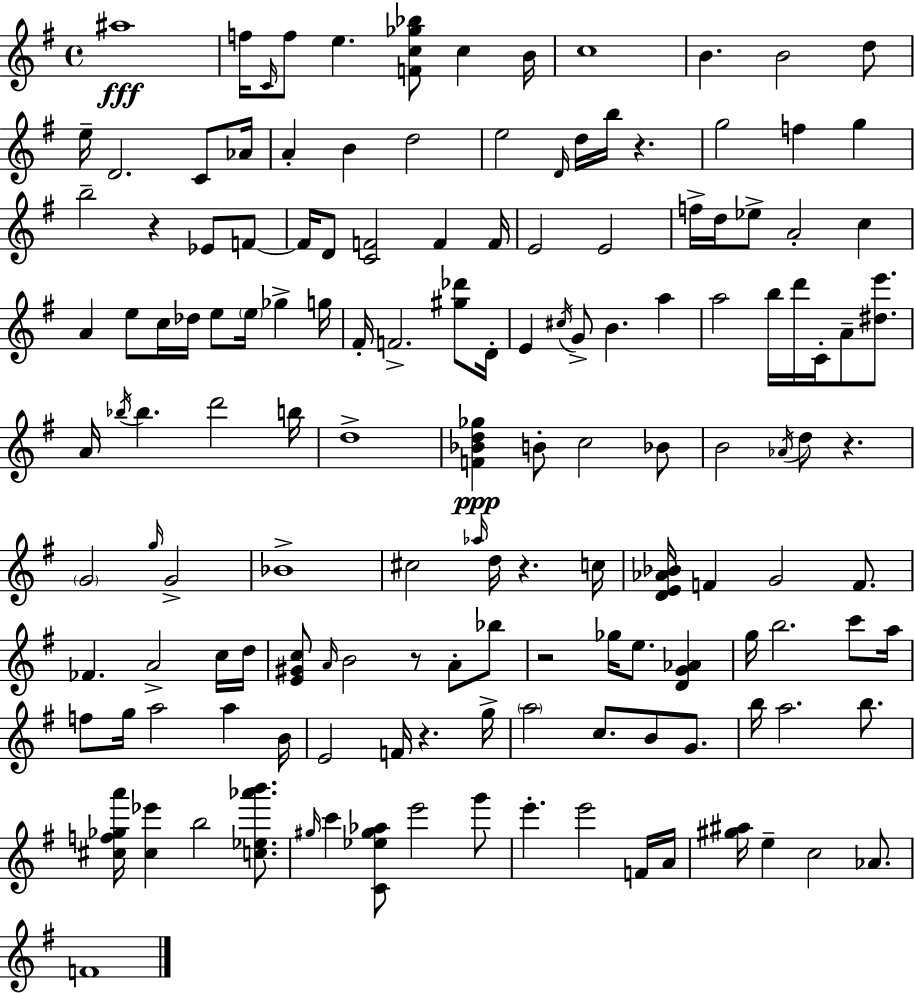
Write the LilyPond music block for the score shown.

{
  \clef treble
  \time 4/4
  \defaultTimeSignature
  \key g \major
  ais''1\fff | f''16 \grace { c'16 } f''8 e''4. <f' c'' ges'' bes''>8 c''4 b'16 | c''1 | b'4. b'2 d''8 | \break e''16-- d'2. c'8 aes'16 | a'4-. b'4 d''2 | e''2 \grace { d'16 } d''16 b''16 r4. | g''2 f''4 g''4 | \break b''2-- r4 ees'8 f'8~ | f'16 d'8 <c' f'>2 f'4 f'16 | e'2 e'2 | f''16-> d''16 ees''8-> a'2-. c''4 | \break a'4 e''8 c''16 des''16 e''8 \parenthesize e''16 ges''4-> g''16 | fis'16-. f'2.-> <gis'' des'''>8 d'16-. | e'4 \acciaccatura { cis''16 } g'8-> b'4. a''4 | a''2 b''16 d'''16 c'16-. a'8-- <dis'' e'''>8. | \break a'16 \acciaccatura { bes''16 } bes''4. d'''2 b''16 | d''1-> | <f' bes' d'' ges''>4\ppp b'8-. c''2 bes'8 | b'2 \acciaccatura { aes'16 } d''8 r4. | \break \parenthesize g'2 \grace { g''16 } g'2-> | bes'1-> | cis''2 \grace { aes''16 } d''16 r4. c''16 | <d' e' aes' bes'>16 f'4 g'2 f'8. | \break fes'4. a'2-> c''16 d''16 | <e' gis' c''>8 \grace { a'16 } b'2 r8 a'8-. bes''8 | r2 ges''16 e''8. <d' g' aes'>4 | g''16 b''2. c'''8 a''16 | \break f''8 g''16 a''2 a''4 b'16 | e'2 f'16 r4. g''16-> | \parenthesize a''2 c''8. b'8 g'8. | b''16 a''2. b''8. | \break <cis'' f'' ges'' a'''>16 <cis'' ees'''>4 b''2 <c'' ees'' aes''' b'''>8. | \grace { gis''16 } c'''4 <c' ees'' gis'' aes''>8 e'''2 g'''8 | e'''4.-. e'''2 f'16 a'16 | <gis'' ais''>16 e''4-- c''2 aes'8. | \break f'1 | \bar "|."
}